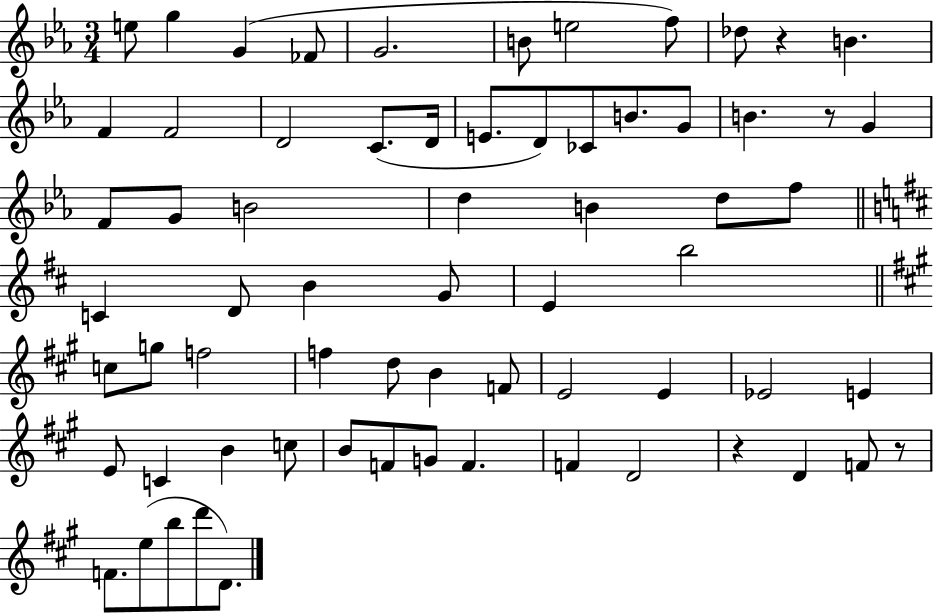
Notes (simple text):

E5/e G5/q G4/q Fb4/e G4/h. B4/e E5/h F5/e Db5/e R/q B4/q. F4/q F4/h D4/h C4/e. D4/s E4/e. D4/e Cb4/e B4/e. G4/e B4/q. R/e G4/q F4/e G4/e B4/h D5/q B4/q D5/e F5/e C4/q D4/e B4/q G4/e E4/q B5/h C5/e G5/e F5/h F5/q D5/e B4/q F4/e E4/h E4/q Eb4/h E4/q E4/e C4/q B4/q C5/e B4/e F4/e G4/e F4/q. F4/q D4/h R/q D4/q F4/e R/e F4/e. E5/e B5/e D6/e D4/e.